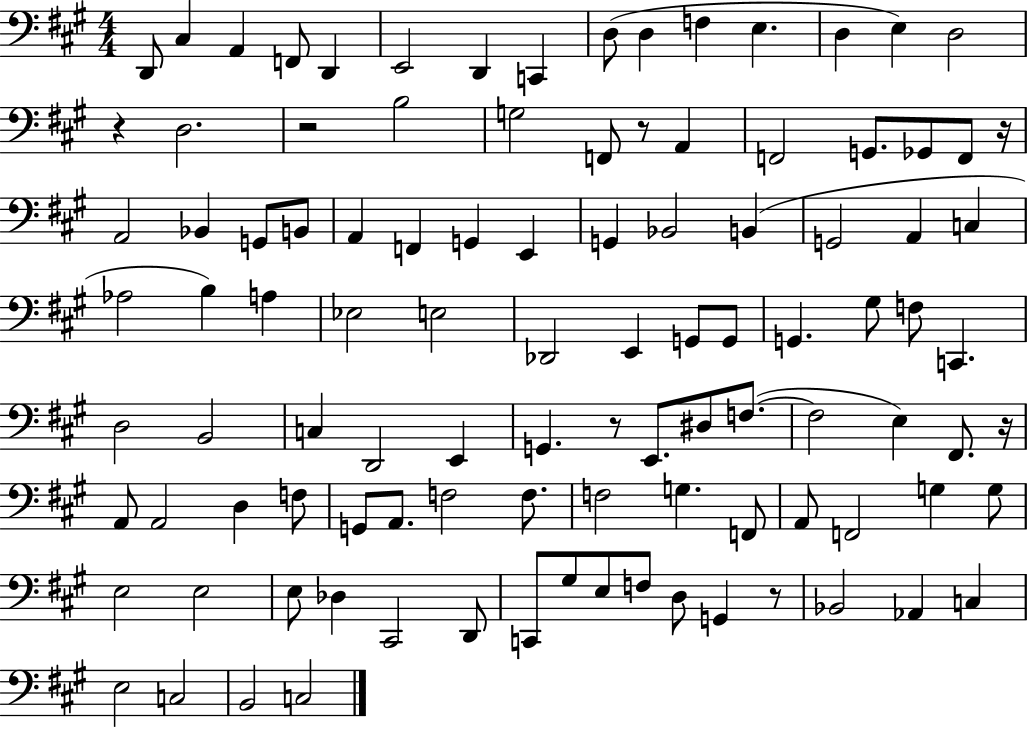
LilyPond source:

{
  \clef bass
  \numericTimeSignature
  \time 4/4
  \key a \major
  d,8 cis4 a,4 f,8 d,4 | e,2 d,4 c,4 | d8( d4 f4 e4. | d4 e4) d2 | \break r4 d2. | r2 b2 | g2 f,8 r8 a,4 | f,2 g,8. ges,8 f,8 r16 | \break a,2 bes,4 g,8 b,8 | a,4 f,4 g,4 e,4 | g,4 bes,2 b,4( | g,2 a,4 c4 | \break aes2 b4) a4 | ees2 e2 | des,2 e,4 g,8 g,8 | g,4. gis8 f8 c,4. | \break d2 b,2 | c4 d,2 e,4 | g,4. r8 e,8. dis8 f8.~( | f2 e4) fis,8. r16 | \break a,8 a,2 d4 f8 | g,8 a,8. f2 f8. | f2 g4. f,8 | a,8 f,2 g4 g8 | \break e2 e2 | e8 des4 cis,2 d,8 | c,8 gis8 e8 f8 d8 g,4 r8 | bes,2 aes,4 c4 | \break e2 c2 | b,2 c2 | \bar "|."
}